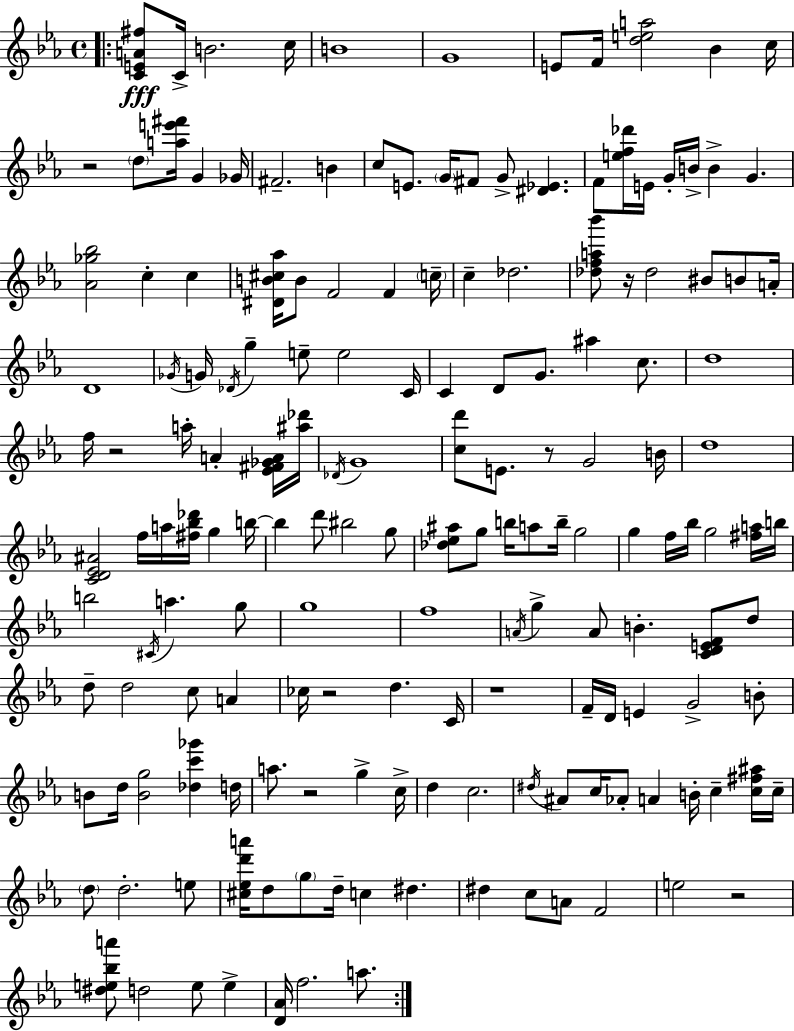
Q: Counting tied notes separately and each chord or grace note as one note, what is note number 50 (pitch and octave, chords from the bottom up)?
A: G5